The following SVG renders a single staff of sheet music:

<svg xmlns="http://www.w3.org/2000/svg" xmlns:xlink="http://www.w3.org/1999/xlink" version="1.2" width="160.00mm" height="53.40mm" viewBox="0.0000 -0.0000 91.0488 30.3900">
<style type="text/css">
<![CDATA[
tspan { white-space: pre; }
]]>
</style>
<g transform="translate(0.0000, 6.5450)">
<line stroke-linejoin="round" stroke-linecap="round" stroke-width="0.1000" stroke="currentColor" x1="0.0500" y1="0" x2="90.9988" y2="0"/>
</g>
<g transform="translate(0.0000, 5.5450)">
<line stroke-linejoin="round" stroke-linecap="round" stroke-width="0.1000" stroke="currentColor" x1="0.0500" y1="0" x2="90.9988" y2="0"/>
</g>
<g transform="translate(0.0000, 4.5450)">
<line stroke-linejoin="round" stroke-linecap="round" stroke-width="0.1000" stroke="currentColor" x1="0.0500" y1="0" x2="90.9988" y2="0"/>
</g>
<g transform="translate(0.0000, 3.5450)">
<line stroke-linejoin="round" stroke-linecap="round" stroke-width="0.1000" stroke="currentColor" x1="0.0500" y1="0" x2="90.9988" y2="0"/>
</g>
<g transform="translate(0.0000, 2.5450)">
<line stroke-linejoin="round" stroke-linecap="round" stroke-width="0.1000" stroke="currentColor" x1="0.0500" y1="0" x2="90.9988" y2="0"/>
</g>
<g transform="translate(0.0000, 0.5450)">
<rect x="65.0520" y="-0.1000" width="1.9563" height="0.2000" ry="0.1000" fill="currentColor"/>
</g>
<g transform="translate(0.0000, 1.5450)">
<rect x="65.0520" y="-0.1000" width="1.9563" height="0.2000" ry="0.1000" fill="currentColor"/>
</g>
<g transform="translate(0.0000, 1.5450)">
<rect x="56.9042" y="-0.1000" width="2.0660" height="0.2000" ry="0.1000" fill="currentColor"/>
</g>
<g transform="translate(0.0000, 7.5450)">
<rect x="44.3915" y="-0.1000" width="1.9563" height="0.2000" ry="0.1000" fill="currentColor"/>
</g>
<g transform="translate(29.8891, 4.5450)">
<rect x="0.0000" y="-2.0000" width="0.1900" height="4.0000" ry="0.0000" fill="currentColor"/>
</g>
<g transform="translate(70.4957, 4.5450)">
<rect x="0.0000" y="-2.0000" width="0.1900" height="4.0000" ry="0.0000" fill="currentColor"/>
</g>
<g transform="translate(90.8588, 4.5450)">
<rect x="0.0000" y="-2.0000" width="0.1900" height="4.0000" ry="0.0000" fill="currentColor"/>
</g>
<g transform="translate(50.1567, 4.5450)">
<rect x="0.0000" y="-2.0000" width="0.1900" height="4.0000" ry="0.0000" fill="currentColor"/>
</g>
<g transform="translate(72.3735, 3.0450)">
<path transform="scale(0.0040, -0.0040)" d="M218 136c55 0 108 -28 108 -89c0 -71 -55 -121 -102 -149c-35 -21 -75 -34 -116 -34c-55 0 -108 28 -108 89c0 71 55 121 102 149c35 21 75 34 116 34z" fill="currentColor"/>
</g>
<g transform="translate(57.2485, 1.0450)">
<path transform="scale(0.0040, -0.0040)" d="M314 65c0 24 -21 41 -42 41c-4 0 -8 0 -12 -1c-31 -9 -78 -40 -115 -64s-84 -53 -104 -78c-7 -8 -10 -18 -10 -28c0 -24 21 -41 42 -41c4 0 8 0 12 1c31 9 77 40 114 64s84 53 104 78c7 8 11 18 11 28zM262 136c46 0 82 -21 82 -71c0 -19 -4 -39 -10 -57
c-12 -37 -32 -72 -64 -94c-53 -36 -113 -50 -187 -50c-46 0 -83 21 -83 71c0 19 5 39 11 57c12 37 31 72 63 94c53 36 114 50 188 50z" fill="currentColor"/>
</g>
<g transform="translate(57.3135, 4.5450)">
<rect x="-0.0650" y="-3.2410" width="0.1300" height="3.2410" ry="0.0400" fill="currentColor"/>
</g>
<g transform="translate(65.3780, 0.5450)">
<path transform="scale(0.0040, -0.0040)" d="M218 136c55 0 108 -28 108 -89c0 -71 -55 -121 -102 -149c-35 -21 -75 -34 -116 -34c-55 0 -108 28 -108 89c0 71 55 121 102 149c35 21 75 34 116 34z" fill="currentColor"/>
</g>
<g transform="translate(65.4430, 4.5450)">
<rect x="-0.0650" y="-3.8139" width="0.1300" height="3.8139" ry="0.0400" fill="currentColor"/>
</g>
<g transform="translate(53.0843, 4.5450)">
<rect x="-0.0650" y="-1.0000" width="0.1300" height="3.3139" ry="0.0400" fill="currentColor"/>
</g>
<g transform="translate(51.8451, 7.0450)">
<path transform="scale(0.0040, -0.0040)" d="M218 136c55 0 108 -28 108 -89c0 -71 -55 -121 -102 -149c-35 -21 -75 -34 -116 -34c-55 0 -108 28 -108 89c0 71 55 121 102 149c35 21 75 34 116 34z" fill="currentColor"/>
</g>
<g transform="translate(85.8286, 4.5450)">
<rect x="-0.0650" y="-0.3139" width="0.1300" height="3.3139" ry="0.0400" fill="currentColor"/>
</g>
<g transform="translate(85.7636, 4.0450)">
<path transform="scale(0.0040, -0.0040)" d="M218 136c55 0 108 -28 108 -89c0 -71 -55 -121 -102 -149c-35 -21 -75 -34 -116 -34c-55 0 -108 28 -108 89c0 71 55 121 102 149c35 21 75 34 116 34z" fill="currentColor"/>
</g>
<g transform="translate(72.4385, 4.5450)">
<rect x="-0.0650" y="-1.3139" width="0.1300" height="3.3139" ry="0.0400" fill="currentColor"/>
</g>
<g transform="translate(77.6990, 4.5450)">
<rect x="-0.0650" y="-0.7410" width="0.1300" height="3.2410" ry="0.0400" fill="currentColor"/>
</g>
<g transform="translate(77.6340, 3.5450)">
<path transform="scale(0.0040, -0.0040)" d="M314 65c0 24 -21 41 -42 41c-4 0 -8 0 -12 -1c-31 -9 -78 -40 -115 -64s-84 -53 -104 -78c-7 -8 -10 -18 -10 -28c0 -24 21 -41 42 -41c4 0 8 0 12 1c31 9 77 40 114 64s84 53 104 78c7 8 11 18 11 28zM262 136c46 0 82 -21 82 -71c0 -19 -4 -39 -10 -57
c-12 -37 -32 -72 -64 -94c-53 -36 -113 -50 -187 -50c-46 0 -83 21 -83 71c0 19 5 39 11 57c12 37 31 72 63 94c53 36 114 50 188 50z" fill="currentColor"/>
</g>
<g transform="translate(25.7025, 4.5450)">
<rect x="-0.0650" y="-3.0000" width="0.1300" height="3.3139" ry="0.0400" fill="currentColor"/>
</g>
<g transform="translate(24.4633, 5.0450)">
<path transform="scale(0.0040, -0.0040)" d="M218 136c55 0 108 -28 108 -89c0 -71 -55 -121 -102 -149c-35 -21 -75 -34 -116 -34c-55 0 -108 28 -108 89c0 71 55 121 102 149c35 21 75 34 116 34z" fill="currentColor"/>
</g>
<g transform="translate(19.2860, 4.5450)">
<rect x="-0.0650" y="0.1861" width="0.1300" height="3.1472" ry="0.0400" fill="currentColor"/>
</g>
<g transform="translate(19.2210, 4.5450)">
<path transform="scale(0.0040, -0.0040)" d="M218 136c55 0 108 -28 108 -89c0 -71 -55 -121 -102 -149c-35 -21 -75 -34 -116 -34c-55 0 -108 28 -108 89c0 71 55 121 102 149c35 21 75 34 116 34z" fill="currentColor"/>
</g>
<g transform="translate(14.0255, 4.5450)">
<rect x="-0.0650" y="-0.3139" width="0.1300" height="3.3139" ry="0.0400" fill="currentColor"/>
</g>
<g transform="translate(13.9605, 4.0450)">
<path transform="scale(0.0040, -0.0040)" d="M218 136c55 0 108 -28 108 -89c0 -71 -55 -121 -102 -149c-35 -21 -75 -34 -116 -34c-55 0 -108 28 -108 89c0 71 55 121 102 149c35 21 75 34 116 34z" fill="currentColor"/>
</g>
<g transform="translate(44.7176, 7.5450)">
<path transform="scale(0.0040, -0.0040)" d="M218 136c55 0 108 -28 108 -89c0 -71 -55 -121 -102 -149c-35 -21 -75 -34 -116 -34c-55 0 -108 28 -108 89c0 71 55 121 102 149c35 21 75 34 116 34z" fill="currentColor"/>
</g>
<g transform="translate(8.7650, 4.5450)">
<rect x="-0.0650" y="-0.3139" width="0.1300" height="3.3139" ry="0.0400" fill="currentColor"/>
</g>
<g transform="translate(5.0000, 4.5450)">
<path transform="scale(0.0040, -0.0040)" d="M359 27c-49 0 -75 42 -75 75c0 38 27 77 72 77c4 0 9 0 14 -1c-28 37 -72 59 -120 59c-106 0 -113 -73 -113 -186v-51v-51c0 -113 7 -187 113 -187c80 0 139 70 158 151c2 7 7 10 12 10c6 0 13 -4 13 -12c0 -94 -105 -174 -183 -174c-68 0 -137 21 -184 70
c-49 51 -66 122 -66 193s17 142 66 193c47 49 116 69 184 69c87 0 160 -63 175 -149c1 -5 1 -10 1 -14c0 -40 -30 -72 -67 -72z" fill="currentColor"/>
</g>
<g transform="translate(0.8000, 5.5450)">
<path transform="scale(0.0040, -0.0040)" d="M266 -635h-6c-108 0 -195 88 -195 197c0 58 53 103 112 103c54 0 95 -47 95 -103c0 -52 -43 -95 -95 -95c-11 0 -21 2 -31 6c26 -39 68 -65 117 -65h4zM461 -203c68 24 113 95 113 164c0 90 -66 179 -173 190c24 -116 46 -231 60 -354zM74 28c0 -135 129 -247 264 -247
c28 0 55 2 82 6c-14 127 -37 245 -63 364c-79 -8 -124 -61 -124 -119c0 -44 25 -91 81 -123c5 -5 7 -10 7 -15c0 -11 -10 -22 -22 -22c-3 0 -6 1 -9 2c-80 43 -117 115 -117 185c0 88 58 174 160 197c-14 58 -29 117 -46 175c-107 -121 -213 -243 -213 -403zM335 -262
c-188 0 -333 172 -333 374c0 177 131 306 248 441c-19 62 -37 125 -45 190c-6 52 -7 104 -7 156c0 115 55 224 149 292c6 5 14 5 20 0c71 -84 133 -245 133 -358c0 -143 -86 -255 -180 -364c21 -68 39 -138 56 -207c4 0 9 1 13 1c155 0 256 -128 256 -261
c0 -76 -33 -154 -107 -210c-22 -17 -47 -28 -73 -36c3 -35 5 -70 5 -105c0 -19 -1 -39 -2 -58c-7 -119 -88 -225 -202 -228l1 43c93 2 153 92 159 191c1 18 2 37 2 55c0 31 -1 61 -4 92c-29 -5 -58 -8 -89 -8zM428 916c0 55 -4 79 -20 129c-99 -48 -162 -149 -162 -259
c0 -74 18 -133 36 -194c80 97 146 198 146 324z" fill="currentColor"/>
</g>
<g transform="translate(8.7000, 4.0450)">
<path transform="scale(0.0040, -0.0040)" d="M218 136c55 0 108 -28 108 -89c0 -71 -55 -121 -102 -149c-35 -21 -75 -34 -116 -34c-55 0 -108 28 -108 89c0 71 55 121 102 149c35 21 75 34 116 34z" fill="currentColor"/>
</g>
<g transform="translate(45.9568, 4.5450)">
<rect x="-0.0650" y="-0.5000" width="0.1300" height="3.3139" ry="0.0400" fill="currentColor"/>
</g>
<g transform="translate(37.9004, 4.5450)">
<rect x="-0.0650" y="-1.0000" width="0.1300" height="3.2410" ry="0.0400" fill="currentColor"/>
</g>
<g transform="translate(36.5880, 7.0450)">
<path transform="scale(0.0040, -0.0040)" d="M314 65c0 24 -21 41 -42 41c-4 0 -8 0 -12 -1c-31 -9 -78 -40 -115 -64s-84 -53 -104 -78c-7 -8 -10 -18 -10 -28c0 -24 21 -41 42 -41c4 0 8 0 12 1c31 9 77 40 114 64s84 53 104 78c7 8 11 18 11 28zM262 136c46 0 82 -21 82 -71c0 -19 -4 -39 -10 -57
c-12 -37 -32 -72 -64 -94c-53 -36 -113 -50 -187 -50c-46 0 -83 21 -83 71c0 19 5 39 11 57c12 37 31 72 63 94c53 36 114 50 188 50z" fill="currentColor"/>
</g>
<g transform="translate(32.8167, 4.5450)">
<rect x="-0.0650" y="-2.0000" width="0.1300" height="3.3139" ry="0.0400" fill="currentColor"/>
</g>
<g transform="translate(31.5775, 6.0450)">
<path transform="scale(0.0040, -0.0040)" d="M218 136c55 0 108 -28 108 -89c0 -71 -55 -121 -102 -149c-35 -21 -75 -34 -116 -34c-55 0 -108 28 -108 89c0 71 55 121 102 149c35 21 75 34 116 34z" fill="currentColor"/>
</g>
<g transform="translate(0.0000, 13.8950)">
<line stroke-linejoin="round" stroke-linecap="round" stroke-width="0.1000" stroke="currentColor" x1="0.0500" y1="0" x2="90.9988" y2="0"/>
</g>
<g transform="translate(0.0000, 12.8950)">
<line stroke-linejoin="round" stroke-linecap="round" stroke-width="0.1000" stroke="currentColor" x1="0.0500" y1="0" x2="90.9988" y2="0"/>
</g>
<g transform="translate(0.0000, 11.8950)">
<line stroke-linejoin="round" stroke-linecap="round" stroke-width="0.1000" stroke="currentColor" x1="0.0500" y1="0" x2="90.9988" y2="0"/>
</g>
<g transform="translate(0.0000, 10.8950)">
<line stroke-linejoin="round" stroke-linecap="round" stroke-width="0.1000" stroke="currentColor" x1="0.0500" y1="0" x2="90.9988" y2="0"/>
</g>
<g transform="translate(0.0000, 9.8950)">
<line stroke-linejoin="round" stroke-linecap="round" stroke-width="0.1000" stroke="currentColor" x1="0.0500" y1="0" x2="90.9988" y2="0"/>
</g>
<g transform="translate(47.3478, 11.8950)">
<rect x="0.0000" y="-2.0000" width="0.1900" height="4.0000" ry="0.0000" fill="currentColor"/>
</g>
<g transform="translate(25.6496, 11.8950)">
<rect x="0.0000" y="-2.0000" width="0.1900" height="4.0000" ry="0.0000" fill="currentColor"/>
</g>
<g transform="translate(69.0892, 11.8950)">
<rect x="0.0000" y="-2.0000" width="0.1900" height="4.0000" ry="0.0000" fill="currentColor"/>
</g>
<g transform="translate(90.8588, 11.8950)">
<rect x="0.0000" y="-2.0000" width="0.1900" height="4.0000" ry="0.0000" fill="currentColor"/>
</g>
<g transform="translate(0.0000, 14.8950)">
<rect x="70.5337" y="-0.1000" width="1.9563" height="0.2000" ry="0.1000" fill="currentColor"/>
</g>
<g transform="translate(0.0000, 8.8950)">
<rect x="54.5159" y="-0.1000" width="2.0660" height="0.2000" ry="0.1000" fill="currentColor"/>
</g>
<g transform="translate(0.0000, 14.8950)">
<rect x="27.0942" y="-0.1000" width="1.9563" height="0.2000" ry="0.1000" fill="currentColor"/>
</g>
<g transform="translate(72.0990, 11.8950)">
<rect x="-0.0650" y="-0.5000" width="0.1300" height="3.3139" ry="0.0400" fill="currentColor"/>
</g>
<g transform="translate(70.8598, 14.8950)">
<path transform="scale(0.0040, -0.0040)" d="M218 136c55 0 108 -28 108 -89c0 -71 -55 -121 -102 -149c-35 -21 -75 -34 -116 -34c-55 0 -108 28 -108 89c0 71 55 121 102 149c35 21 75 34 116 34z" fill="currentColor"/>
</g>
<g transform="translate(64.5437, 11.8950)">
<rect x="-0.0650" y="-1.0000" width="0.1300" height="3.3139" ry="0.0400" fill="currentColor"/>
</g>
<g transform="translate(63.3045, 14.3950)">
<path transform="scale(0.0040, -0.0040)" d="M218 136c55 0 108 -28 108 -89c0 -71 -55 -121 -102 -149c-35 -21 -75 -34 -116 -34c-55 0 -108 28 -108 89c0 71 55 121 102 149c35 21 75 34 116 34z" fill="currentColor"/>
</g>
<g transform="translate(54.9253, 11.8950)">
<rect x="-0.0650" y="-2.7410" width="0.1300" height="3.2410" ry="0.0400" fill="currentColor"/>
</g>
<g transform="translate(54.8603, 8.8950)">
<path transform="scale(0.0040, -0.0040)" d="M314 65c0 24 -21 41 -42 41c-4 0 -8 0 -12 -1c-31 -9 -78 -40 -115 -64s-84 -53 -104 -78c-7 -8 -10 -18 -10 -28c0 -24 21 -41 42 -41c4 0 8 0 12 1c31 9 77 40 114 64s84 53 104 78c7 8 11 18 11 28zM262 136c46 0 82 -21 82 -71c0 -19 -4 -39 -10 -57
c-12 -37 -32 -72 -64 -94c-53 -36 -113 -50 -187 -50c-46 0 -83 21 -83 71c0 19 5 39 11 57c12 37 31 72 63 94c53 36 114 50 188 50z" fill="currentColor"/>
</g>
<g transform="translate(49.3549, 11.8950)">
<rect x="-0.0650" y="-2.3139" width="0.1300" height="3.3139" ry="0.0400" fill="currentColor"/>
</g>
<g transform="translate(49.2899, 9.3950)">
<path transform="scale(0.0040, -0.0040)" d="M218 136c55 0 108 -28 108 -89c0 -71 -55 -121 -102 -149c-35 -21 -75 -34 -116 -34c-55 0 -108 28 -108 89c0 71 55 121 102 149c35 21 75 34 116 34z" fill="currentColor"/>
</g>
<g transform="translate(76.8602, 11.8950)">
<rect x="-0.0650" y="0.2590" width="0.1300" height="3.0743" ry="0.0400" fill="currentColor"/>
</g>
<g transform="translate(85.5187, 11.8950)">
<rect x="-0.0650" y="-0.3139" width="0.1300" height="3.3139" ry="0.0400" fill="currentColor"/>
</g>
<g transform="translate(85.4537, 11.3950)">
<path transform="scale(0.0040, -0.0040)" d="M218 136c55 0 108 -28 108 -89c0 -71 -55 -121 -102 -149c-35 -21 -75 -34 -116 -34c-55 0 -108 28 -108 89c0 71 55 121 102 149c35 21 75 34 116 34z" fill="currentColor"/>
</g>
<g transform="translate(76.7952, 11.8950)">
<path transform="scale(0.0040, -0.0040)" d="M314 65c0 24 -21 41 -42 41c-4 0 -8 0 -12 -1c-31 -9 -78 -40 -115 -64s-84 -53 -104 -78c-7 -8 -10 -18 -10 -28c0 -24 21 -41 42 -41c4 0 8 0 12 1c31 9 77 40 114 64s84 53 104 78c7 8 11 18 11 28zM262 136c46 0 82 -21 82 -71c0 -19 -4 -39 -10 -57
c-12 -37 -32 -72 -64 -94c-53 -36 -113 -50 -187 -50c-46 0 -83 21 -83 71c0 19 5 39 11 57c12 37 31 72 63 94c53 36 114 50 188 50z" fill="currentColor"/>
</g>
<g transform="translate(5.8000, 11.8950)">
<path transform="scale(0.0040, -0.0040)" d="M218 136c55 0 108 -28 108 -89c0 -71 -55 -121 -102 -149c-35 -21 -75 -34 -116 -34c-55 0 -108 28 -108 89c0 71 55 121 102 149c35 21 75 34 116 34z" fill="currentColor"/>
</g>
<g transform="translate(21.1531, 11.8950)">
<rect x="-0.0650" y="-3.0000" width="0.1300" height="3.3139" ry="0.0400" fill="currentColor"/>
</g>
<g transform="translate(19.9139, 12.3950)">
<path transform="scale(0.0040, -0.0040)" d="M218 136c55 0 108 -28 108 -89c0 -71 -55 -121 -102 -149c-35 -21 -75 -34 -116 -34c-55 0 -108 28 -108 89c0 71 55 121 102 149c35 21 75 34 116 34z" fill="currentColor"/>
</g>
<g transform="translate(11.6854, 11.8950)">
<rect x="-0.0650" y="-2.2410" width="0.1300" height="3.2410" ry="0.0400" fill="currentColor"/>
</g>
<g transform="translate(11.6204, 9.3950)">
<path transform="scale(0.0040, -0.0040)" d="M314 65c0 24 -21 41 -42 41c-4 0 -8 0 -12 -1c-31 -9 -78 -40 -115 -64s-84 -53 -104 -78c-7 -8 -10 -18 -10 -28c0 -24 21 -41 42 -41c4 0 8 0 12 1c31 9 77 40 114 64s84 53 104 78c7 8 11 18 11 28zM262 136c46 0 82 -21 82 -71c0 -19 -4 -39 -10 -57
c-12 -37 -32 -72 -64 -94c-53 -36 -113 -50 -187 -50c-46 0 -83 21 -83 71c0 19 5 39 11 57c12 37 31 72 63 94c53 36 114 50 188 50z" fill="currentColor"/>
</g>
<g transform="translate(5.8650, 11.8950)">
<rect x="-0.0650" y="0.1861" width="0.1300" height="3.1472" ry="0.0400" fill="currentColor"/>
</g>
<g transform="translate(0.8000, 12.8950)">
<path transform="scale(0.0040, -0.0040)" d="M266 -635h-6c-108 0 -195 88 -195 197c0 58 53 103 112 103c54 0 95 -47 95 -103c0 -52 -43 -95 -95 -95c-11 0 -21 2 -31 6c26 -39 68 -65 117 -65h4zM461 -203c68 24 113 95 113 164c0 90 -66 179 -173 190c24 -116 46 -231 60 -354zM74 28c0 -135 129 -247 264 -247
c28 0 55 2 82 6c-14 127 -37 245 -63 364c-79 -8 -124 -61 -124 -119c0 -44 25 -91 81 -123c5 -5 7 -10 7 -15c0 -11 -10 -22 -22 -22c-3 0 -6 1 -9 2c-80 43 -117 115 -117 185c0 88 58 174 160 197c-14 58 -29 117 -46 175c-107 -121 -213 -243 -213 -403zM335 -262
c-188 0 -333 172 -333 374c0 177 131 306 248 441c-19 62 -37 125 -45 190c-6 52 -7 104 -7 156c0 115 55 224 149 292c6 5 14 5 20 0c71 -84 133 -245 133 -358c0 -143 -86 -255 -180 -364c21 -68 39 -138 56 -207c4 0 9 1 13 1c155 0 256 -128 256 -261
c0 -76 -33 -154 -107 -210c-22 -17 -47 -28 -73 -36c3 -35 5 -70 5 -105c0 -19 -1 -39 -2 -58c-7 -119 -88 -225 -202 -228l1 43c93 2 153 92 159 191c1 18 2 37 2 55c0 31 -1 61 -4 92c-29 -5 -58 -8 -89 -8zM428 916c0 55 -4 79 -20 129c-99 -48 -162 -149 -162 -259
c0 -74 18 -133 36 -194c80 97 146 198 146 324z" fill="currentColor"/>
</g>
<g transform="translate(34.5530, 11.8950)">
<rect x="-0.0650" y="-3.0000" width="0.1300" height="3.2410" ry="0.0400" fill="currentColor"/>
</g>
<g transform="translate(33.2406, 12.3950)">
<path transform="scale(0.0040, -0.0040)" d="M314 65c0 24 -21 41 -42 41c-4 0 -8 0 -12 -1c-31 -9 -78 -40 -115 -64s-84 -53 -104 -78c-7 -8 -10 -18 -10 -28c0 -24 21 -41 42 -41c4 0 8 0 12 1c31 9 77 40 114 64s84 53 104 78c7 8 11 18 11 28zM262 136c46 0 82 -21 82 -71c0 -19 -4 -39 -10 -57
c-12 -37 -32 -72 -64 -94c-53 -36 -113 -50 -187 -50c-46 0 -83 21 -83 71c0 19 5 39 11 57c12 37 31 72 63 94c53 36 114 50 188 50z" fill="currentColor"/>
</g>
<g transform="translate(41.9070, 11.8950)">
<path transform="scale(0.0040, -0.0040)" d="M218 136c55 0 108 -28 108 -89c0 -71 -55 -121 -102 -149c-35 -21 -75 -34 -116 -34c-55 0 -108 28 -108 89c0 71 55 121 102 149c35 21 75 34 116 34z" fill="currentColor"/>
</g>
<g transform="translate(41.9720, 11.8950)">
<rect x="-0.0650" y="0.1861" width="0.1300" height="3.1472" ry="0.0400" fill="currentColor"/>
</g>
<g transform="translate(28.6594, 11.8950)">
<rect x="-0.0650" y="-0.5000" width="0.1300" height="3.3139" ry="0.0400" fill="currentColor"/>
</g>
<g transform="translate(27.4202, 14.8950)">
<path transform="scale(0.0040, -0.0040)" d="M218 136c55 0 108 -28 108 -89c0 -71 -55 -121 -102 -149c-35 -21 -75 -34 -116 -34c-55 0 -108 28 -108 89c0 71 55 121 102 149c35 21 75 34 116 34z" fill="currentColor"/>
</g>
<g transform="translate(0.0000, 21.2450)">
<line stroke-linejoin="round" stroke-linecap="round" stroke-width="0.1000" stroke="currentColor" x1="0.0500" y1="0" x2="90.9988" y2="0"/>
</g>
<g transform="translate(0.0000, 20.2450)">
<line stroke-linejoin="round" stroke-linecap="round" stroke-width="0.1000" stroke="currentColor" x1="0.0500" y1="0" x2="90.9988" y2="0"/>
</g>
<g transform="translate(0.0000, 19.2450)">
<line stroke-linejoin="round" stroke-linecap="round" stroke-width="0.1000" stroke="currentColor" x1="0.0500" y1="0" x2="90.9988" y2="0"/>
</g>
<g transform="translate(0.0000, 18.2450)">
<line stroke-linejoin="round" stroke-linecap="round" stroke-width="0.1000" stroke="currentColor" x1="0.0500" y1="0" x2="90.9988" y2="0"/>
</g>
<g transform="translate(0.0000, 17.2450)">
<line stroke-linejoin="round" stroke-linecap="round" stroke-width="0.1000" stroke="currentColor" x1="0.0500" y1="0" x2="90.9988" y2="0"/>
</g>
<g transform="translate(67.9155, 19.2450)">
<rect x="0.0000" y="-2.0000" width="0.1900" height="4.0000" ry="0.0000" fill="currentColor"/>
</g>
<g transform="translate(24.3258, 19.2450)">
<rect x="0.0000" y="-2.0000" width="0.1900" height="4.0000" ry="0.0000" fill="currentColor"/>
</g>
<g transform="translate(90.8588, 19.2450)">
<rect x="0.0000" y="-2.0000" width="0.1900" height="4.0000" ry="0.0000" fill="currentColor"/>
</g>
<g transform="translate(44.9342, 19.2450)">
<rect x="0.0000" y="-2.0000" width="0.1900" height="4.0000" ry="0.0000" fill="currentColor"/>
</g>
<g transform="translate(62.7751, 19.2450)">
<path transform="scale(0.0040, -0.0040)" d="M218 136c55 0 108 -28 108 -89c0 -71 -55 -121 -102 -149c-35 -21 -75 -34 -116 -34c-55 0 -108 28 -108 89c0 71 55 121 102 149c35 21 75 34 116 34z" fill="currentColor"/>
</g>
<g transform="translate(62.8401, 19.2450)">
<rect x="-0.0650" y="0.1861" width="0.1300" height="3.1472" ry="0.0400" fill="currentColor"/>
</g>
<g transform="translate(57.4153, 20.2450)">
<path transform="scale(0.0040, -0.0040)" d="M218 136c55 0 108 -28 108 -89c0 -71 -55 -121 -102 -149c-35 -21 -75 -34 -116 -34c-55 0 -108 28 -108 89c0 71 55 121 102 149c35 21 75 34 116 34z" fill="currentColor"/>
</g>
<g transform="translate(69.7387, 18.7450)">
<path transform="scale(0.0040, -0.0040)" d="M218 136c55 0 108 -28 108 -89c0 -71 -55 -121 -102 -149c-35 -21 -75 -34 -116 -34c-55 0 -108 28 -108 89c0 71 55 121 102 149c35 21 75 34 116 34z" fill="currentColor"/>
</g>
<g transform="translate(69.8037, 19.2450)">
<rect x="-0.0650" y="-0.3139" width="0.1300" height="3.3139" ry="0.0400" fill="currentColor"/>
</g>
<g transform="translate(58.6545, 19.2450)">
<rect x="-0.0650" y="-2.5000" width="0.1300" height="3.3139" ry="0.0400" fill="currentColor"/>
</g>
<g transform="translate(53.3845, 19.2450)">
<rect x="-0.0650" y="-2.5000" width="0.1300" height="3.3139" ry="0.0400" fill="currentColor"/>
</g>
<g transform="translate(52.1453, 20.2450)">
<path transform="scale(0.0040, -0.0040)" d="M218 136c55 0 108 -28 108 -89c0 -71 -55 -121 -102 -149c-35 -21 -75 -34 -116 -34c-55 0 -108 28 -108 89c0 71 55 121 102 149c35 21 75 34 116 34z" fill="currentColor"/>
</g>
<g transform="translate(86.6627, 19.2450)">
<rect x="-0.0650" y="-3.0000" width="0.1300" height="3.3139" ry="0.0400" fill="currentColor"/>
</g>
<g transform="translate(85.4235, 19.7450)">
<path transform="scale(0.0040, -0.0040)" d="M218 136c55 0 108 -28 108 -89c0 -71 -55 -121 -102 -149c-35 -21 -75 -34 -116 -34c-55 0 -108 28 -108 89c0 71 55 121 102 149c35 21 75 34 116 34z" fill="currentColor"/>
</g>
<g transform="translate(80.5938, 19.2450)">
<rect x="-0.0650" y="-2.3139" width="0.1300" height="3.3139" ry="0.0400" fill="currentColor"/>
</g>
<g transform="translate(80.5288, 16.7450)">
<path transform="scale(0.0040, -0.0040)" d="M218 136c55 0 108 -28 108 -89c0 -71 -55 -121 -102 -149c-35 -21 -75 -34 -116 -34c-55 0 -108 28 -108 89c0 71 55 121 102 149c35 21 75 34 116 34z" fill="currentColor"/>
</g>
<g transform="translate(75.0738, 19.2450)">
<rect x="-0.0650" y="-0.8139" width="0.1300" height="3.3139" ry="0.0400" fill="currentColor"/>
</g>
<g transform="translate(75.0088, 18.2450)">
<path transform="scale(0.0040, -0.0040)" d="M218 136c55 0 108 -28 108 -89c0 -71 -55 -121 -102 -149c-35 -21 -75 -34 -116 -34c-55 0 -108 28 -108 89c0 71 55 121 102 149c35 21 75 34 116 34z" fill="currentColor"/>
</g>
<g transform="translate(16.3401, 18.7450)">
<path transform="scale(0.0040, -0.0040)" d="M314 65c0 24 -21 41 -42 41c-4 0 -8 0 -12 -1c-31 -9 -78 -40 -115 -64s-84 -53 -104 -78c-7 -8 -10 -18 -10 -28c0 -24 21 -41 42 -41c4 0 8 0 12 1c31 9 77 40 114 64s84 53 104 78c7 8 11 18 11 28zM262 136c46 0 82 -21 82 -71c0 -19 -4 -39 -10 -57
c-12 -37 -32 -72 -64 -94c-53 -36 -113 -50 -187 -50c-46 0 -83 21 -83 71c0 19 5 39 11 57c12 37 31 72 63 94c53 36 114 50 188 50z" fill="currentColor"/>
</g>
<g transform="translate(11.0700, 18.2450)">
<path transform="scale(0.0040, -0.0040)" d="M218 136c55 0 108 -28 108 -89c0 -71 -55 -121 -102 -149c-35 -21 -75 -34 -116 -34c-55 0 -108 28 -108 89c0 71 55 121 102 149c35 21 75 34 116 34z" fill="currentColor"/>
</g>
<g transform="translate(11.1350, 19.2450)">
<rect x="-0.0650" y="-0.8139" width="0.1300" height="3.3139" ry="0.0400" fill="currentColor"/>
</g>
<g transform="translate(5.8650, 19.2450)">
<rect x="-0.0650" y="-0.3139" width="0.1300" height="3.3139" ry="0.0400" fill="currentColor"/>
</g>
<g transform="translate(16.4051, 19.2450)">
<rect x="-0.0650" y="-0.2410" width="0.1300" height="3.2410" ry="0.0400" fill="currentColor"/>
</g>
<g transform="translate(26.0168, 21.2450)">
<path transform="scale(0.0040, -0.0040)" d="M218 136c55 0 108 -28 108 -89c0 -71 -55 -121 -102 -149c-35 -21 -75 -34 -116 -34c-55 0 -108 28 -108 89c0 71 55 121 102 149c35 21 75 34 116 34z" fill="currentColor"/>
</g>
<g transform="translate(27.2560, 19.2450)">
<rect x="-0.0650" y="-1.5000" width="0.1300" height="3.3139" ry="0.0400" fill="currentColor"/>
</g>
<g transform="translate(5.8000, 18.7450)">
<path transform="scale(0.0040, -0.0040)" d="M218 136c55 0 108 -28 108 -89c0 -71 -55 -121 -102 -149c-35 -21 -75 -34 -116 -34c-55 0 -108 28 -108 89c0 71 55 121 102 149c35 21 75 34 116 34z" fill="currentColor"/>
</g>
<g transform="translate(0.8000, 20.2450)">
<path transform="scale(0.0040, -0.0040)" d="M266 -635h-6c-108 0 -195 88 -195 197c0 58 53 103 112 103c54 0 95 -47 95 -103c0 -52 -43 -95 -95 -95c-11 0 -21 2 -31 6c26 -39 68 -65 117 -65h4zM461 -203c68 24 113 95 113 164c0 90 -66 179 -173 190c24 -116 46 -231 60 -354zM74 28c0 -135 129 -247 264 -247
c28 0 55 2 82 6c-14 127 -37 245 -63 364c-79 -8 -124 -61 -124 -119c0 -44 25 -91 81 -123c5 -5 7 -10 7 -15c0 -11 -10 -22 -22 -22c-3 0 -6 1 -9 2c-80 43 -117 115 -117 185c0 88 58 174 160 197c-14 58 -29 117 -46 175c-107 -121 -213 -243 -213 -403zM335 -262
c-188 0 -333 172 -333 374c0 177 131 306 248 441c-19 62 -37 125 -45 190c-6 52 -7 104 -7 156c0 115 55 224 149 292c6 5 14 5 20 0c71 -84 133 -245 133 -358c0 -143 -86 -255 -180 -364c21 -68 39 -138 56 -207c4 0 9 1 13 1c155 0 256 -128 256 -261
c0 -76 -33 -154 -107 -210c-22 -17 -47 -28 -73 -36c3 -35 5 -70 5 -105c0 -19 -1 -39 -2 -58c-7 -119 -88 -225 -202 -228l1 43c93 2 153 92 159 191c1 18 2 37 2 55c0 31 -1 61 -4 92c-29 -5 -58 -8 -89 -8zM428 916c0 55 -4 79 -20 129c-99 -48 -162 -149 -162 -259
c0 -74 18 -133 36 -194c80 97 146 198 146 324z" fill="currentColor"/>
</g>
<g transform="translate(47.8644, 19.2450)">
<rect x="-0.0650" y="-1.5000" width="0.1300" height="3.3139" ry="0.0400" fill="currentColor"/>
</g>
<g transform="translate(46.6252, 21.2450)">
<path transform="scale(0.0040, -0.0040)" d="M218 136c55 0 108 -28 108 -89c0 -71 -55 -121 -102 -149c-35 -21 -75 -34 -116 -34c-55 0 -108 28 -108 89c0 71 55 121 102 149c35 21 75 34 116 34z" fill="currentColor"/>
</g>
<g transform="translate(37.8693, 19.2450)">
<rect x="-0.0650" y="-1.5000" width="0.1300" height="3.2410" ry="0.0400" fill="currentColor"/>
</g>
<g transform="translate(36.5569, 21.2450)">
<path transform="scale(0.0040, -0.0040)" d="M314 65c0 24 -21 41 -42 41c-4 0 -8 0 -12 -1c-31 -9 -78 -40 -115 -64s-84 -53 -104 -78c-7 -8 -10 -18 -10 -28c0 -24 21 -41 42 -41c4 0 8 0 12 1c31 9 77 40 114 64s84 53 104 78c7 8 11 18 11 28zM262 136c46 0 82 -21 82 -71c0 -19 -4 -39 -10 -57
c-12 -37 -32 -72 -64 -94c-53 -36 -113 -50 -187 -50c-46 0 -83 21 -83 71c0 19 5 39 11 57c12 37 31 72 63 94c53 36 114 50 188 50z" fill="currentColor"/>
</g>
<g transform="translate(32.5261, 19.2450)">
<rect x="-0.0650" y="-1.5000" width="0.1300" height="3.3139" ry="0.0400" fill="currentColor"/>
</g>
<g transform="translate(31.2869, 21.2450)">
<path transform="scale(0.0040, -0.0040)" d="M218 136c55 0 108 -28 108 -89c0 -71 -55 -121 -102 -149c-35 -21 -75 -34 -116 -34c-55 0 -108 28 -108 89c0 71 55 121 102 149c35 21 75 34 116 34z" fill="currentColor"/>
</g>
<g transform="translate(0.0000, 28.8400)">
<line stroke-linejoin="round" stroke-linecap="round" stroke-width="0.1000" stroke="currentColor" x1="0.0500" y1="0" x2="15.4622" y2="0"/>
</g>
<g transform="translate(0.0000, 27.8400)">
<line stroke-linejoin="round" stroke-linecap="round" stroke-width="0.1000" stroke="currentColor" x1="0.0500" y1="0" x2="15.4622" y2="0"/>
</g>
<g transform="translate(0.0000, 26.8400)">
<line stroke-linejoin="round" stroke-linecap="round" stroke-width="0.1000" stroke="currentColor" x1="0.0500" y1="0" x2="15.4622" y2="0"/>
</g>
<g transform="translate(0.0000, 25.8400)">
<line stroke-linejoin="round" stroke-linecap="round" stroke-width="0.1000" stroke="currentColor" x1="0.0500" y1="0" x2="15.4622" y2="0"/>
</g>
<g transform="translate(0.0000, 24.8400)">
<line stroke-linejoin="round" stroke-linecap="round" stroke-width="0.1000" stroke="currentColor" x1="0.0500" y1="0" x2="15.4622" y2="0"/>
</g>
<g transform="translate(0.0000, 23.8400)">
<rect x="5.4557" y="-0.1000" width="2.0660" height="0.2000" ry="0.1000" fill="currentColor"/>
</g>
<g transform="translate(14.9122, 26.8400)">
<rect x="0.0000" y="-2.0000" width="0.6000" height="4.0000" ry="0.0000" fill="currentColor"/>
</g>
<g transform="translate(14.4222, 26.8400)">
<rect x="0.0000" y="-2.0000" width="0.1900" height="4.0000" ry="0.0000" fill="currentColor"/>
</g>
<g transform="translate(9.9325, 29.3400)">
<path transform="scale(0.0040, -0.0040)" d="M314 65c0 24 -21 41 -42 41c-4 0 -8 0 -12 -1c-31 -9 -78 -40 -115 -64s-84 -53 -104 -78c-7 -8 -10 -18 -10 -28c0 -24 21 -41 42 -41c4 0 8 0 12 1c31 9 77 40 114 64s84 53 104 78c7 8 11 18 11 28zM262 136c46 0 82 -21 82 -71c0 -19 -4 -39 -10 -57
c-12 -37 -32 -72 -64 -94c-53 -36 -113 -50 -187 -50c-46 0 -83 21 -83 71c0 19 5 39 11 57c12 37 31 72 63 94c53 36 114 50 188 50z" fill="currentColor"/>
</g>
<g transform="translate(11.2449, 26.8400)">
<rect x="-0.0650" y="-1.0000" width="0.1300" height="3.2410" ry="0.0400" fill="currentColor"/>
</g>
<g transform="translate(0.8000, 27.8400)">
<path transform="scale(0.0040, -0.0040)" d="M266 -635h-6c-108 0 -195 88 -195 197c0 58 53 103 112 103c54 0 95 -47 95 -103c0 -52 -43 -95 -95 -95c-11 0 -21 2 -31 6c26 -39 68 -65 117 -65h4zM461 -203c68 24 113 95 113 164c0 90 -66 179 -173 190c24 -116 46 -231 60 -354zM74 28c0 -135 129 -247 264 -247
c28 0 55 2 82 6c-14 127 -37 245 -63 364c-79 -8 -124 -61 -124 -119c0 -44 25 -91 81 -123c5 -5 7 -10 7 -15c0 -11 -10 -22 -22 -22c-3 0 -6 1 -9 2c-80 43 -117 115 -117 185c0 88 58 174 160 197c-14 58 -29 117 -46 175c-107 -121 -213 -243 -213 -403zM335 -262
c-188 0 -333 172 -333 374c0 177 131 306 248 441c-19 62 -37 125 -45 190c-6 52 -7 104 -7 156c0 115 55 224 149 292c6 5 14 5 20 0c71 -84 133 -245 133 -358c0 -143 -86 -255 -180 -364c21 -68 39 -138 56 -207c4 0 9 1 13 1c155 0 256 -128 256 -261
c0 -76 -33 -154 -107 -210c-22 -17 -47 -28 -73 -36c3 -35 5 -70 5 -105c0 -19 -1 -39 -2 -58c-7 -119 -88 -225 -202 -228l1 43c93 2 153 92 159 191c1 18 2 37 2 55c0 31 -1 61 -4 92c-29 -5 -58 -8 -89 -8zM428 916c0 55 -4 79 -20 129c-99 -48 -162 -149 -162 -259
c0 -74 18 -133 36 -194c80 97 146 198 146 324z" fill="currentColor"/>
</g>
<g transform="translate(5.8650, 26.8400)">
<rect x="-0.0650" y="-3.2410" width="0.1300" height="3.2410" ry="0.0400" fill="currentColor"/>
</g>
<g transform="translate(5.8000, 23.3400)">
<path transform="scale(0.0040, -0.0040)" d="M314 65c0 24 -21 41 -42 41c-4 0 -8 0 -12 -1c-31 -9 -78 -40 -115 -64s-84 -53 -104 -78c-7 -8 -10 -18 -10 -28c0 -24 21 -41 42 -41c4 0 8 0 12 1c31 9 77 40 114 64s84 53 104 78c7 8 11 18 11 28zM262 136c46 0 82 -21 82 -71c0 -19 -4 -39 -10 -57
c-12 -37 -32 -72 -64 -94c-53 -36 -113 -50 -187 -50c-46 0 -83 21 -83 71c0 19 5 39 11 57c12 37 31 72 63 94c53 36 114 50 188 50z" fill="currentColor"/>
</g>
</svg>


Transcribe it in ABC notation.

X:1
T:
M:C
L:1/8
K:C
c2 c2 B2 A2 | F2 D4 C2 | D2 b4 c'2 | e2 d4 c2 |
B2 g4 A2 | C2 A4 B2 | g2 a4 D2 | C2 B4 c2 |
c2 d2 c4 | E2 E2 E4 | E2 G2 G2 B2 | c2 d2 g2 A2 |
b4 D4 |]